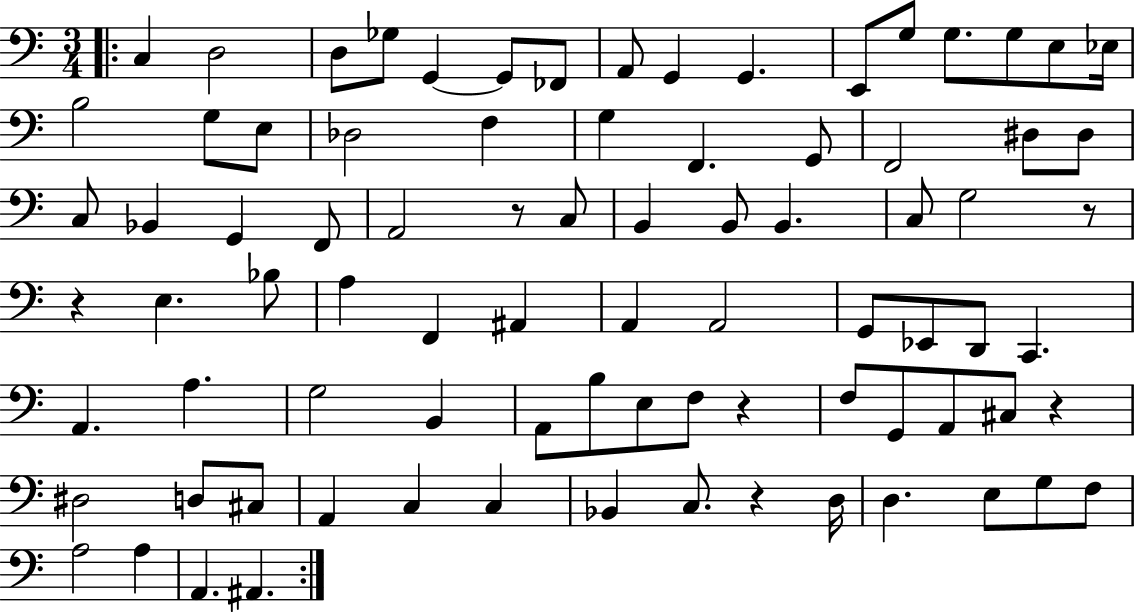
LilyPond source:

{
  \clef bass
  \numericTimeSignature
  \time 3/4
  \key c \major
  \repeat volta 2 { \bar ".|:" c4 d2 | d8 ges8 g,4~ g,8 fes,8 | a,8 g,4 g,4. | e,8 g8 g8. g8 e8 ees16 | \break b2 g8 e8 | des2 f4 | g4 f,4. g,8 | f,2 dis8 dis8 | \break c8 bes,4 g,4 f,8 | a,2 r8 c8 | b,4 b,8 b,4. | c8 g2 r8 | \break r4 e4. bes8 | a4 f,4 ais,4 | a,4 a,2 | g,8 ees,8 d,8 c,4. | \break a,4. a4. | g2 b,4 | a,8 b8 e8 f8 r4 | f8 g,8 a,8 cis8 r4 | \break dis2 d8 cis8 | a,4 c4 c4 | bes,4 c8. r4 d16 | d4. e8 g8 f8 | \break a2 a4 | a,4. ais,4. | }
}